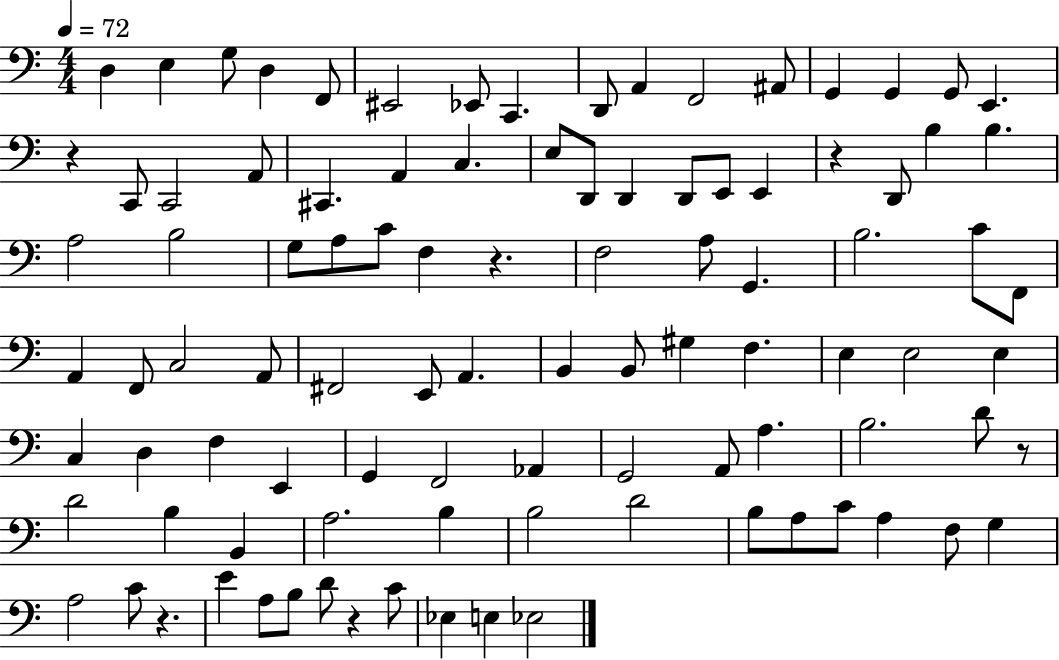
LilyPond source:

{
  \clef bass
  \numericTimeSignature
  \time 4/4
  \key c \major
  \tempo 4 = 72
  d4 e4 g8 d4 f,8 | eis,2 ees,8 c,4. | d,8 a,4 f,2 ais,8 | g,4 g,4 g,8 e,4. | \break r4 c,8 c,2 a,8 | cis,4. a,4 c4. | e8 d,8 d,4 d,8 e,8 e,4 | r4 d,8 b4 b4. | \break a2 b2 | g8 a8 c'8 f4 r4. | f2 a8 g,4. | b2. c'8 f,8 | \break a,4 f,8 c2 a,8 | fis,2 e,8 a,4. | b,4 b,8 gis4 f4. | e4 e2 e4 | \break c4 d4 f4 e,4 | g,4 f,2 aes,4 | g,2 a,8 a4. | b2. d'8 r8 | \break d'2 b4 b,4 | a2. b4 | b2 d'2 | b8 a8 c'8 a4 f8 g4 | \break a2 c'8 r4. | e'4 a8 b8 d'8 r4 c'8 | ees4 e4 ees2 | \bar "|."
}